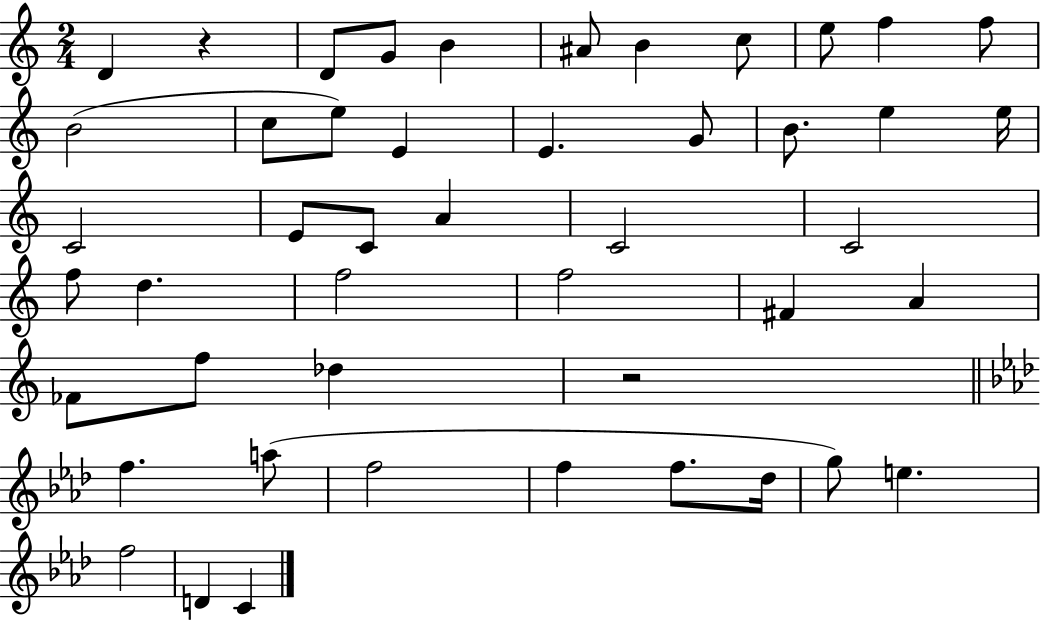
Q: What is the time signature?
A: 2/4